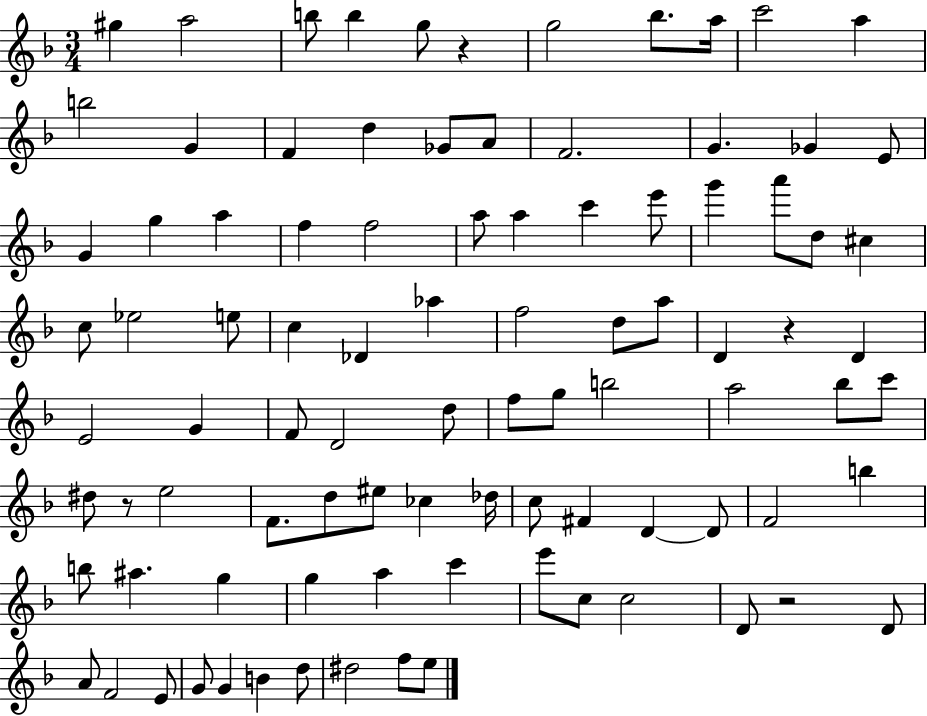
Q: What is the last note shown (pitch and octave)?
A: E5